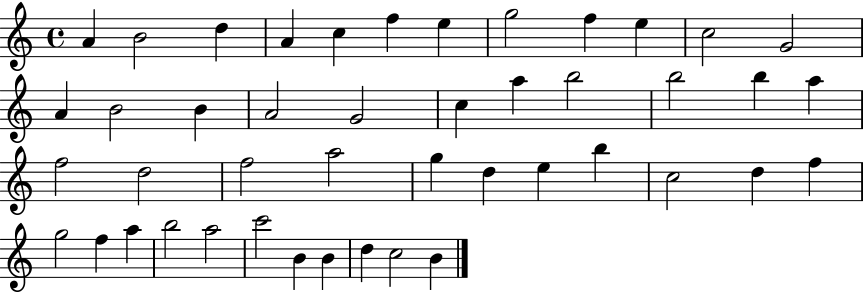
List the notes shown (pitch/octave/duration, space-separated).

A4/q B4/h D5/q A4/q C5/q F5/q E5/q G5/h F5/q E5/q C5/h G4/h A4/q B4/h B4/q A4/h G4/h C5/q A5/q B5/h B5/h B5/q A5/q F5/h D5/h F5/h A5/h G5/q D5/q E5/q B5/q C5/h D5/q F5/q G5/h F5/q A5/q B5/h A5/h C6/h B4/q B4/q D5/q C5/h B4/q